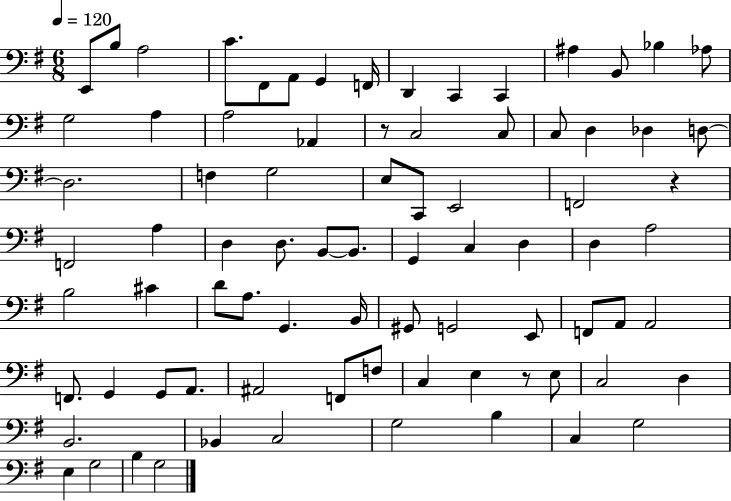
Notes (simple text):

E2/e B3/e A3/h C4/e. F#2/e A2/e G2/q F2/s D2/q C2/q C2/q A#3/q B2/e Bb3/q Ab3/e G3/h A3/q A3/h Ab2/q R/e C3/h C3/e C3/e D3/q Db3/q D3/e D3/h. F3/q G3/h E3/e C2/e E2/h F2/h R/q F2/h A3/q D3/q D3/e. B2/e B2/e. G2/q C3/q D3/q D3/q A3/h B3/h C#4/q D4/e A3/e. G2/q. B2/s G#2/e G2/h E2/e F2/e A2/e A2/h F2/e. G2/q G2/e A2/e. A#2/h F2/e F3/e C3/q E3/q R/e E3/e C3/h D3/q B2/h. Bb2/q C3/h G3/h B3/q C3/q G3/h E3/q G3/h B3/q G3/h